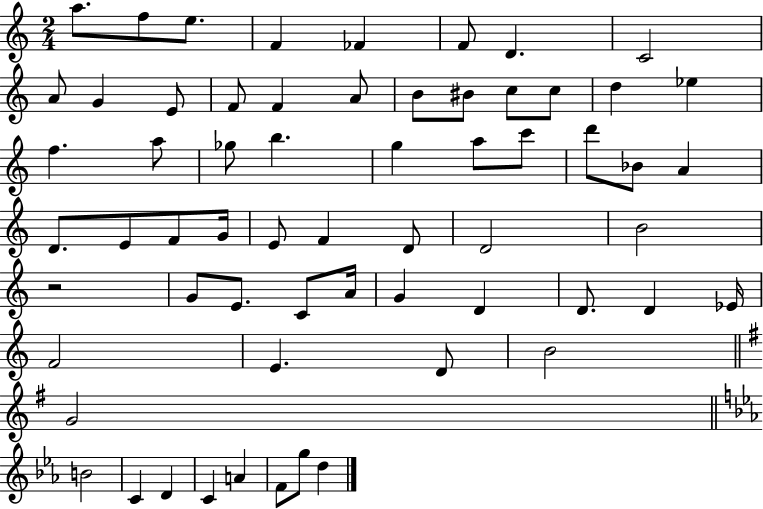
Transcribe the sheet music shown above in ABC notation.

X:1
T:
M:2/4
L:1/8
K:C
a3/2 f e3/2 | F2 _F2 | F D3 | C4 |
A G2 E | F F2 A | B ^B c c | d2 _e2 |
f3 a | _g b3 | g2 a c' | d' _B A2 |
D3/2 E F G/2 | E F2 D | D4 | B4 |
z4 | G E3/2 C A/2 | G2 D2 | D3/2 D2 _E/2 |
F4 | E3 D | B4 ||
K:G
G4 ||
K:Cm
=B4 | C2 D2 | C2 =A2 | F g d2 |]